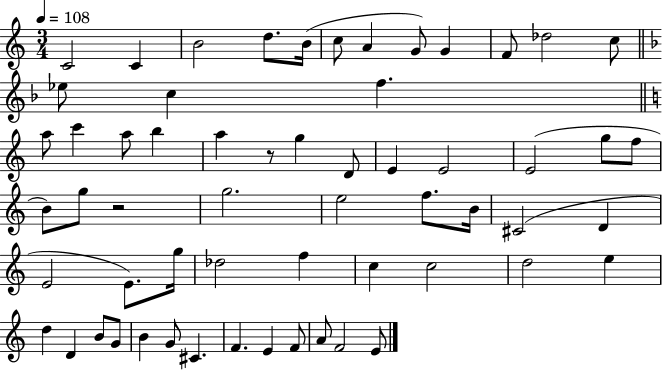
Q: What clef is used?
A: treble